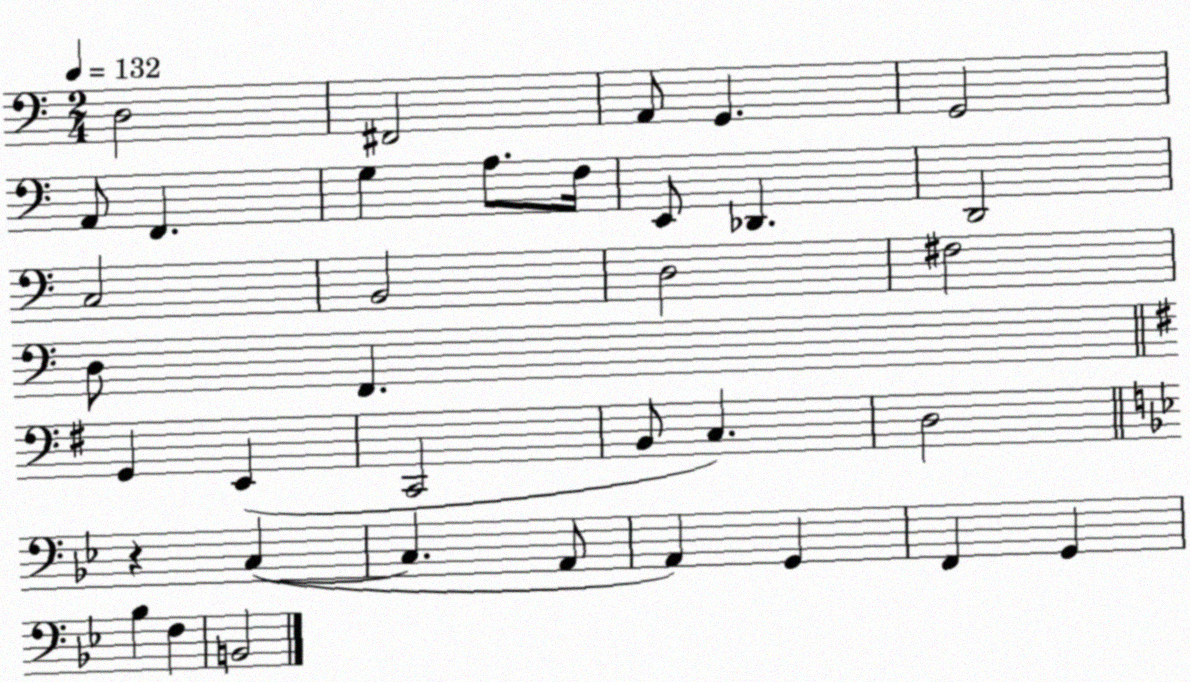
X:1
T:
M:2/4
L:1/8
Q:1/4=132
K:C clef=bass
D,4 | ^F,,4 | A,, G,,3 | G,,4 |
A,, F,,3 | G,2 A,3/2 F,/2 | E,, _D,,3 | D,,4 |
C,4 | B,,4 | D,4 | ^F,4 |
D, F,,3 ||
K:Em clef=bass
G,,2 (E,,2 | C,,4 | B,, C,3) | D,4 ||
K:Bb clef=bass
z2 (C,2- | C,3 A,, | A,,2) G,,2 | F,,2 G,,2 |
B,2 F,2 | =B,,4 |]